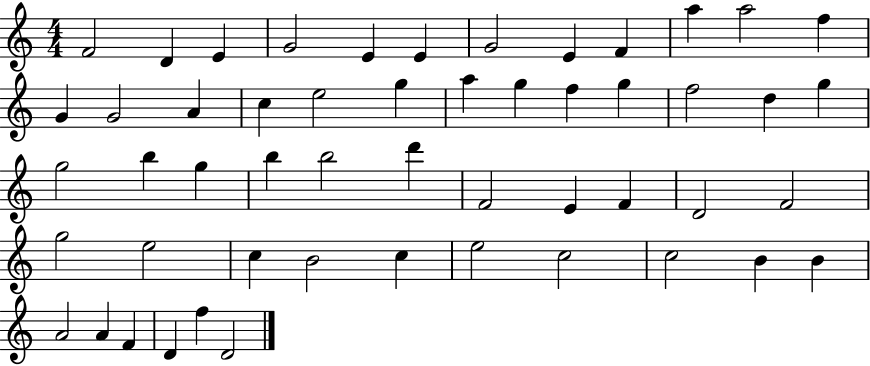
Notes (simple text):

F4/h D4/q E4/q G4/h E4/q E4/q G4/h E4/q F4/q A5/q A5/h F5/q G4/q G4/h A4/q C5/q E5/h G5/q A5/q G5/q F5/q G5/q F5/h D5/q G5/q G5/h B5/q G5/q B5/q B5/h D6/q F4/h E4/q F4/q D4/h F4/h G5/h E5/h C5/q B4/h C5/q E5/h C5/h C5/h B4/q B4/q A4/h A4/q F4/q D4/q F5/q D4/h